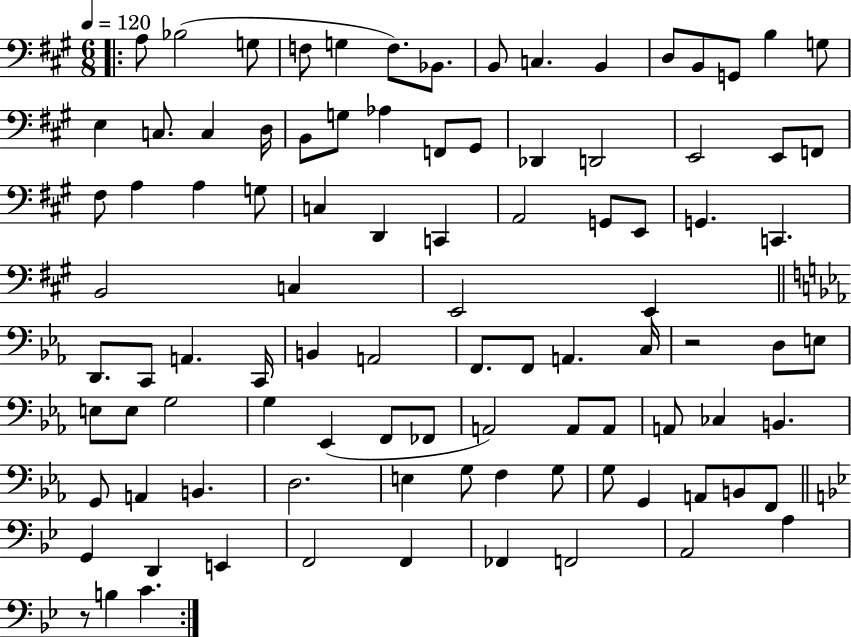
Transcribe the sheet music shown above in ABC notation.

X:1
T:
M:6/8
L:1/8
Q:1/4=120
K:A clef=bass
|: A, (_B,4 =G, | =F, =G,2 =F,3/2) _B,,3/2 | B,, =C,3 B,,2 | D, B,, =G,, B,2 =G, |
E,2 =C,3/2 =C,2 D,/2 | B,, =G, _A,2 =F,, ^G,, | _D,,2 =D,,4 | E,,4 E,, =F,, |
F, A,2 A,2 =G, | =C,2 D,,2 =C,,2 | A,,4 =G,, E,, | =G,,3 =C,,3 |
B,,4 =C,2 | E,,4 E,,2 ||
K:Cm clef=bass
D,,3/2 C,, =A,,3 C,,/2 | =B,,2 =A,,4 | F,,3/2 F,, =A,,3 C,/2 | z4 D, =E, |
=E, =E, G,4 | G,2 (E,,2 F,, _F,, | =A,,4) =A,, =A,, | =A,, _C,2 =B,,3 |
G,, =A,,2 =B,,3 | D,6 | =E,2 G, F,2 G, | G, G,,2 =A,, =B,, F,, ||
K:Bb clef=bass
G,,2 D,,2 =E,,2 | F,,4 F,,2 | _F,,2 =F,,4 | A,,4 A,2 |
z =B,2 C3 :|